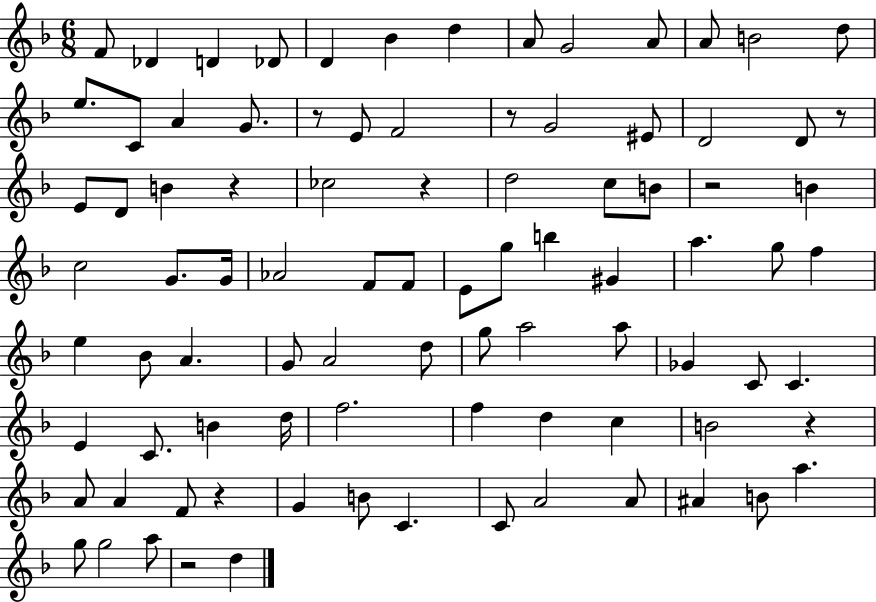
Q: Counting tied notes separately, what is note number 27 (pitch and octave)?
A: Cb5